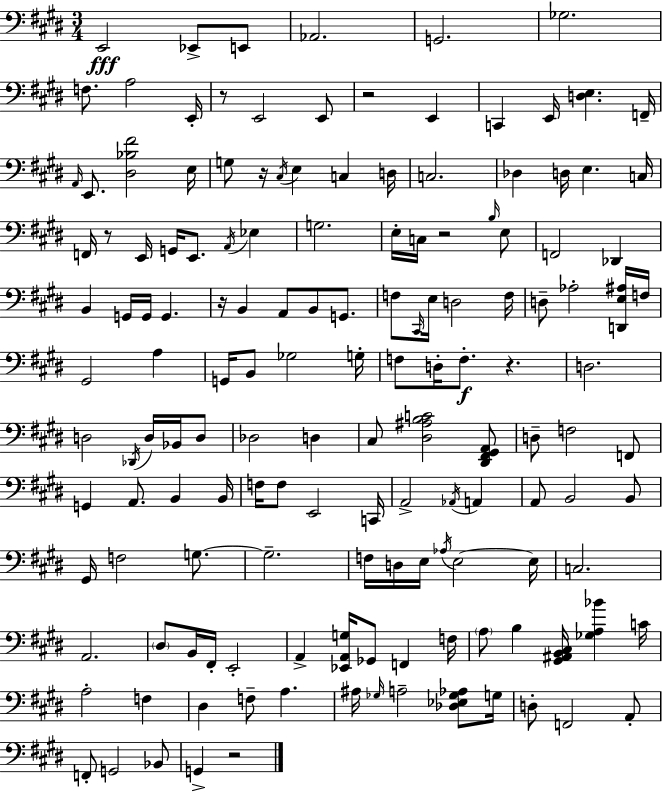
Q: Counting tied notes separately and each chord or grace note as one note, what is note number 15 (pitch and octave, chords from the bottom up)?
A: [D3,E3]